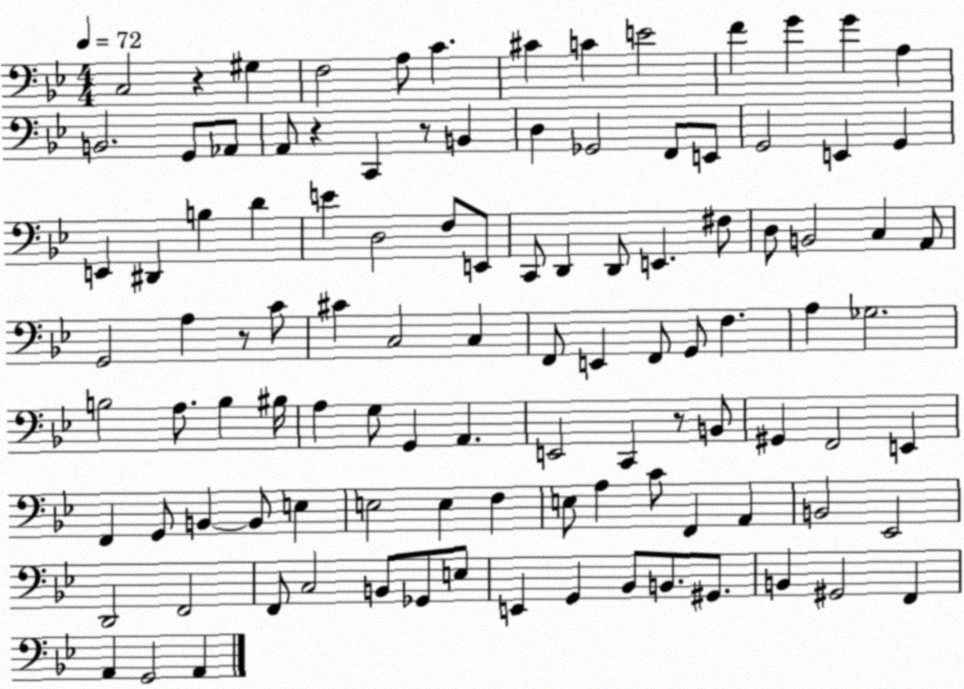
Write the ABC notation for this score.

X:1
T:
M:4/4
L:1/8
Q:1/4=72
K:Bb clef=bass
C,4 z2 ^G,2 | F,4 A, C3 | ^C2 =C2 =E4 | F2 G2 G2 A,2 |
=B,,6 G,, _A,, | A,, z2 C,,2 z =B,,2 | D,2 _G,,4 F,, =E,, | G,,4 =E,,2 G,,2 |
=E,,2 ^D,,2 =B,2 =D2 | =E2 D,4 F, =E,, | C,, D,,2 D,, =E,,3 ^F, | D, =B,,4 C,2 A,, |
G,,4 A,2 z C | ^C2 =C,4 =C,2 | F,, =E,,2 F,, G,, F,3 | A,2 _G,6 |
=B,4 A,3/2 =B,2 ^B,/2 | A,2 G, G,,2 A,,3 | =E,,4 C,,2 z =B,, | ^G,,2 F,,4 =E,,2 |
F,,2 G,, =B,,2- =B,, =E,2 | =E,4 =E,2 F,2 | =E, A,2 C F,,2 A,,2 | =B,,4 E,,4 |
D,,4 F,,4 | F,, C,4 =B,, _G,, =E, | =E,,2 G,,2 B,, =B,,3/2 ^G,,3/2 | =B,,2 ^G,,4 F,,2 |
A,,2 G,,4 A,,2 |]